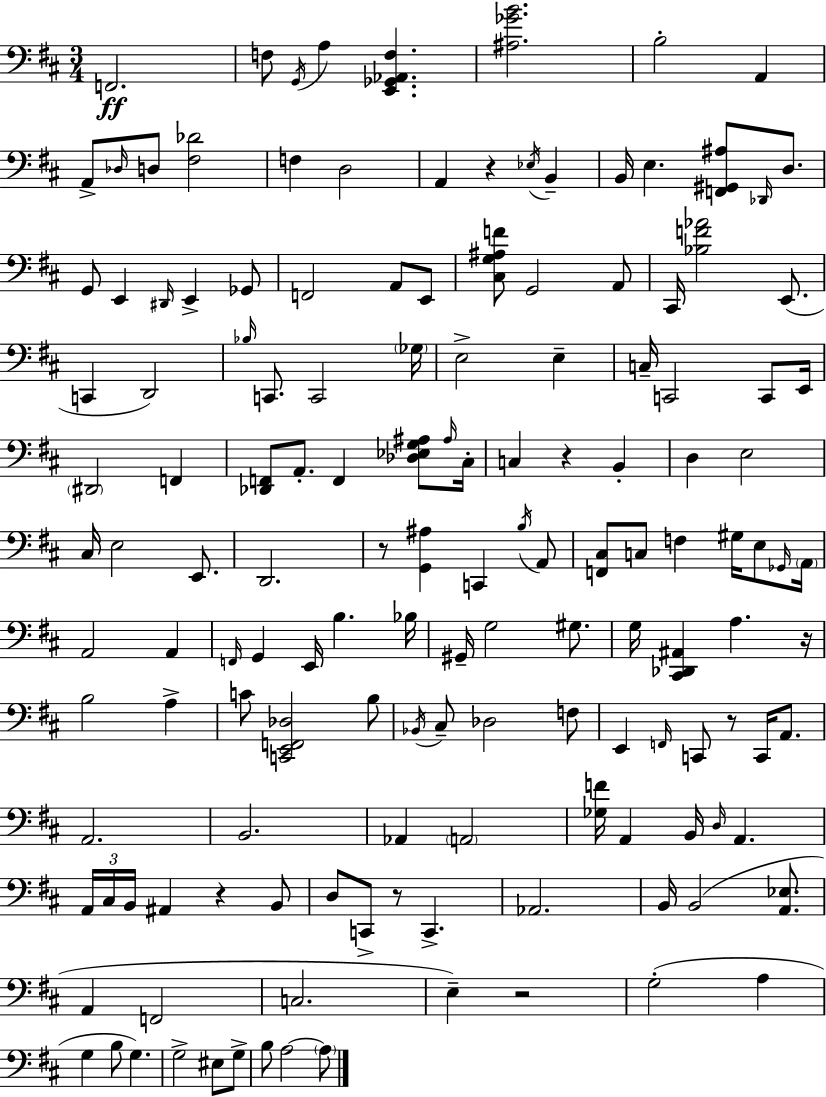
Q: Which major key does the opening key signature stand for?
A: D major